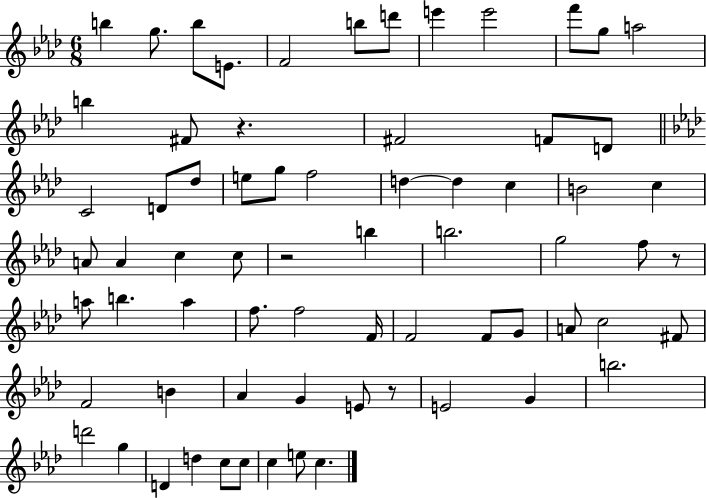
{
  \clef treble
  \numericTimeSignature
  \time 6/8
  \key aes \major
  b''4 g''8. b''8 e'8. | f'2 b''8 d'''8 | e'''4 e'''2 | f'''8 g''8 a''2 | \break b''4 fis'8 r4. | fis'2 f'8 d'8 | \bar "||" \break \key f \minor c'2 d'8 des''8 | e''8 g''8 f''2 | d''4~ d''4 c''4 | b'2 c''4 | \break a'8 a'4 c''4 c''8 | r2 b''4 | b''2. | g''2 f''8 r8 | \break a''8 b''4. a''4 | f''8. f''2 f'16 | f'2 f'8 g'8 | a'8 c''2 fis'8 | \break f'2 b'4 | aes'4 g'4 e'8 r8 | e'2 g'4 | b''2. | \break d'''2 g''4 | d'4 d''4 c''8 c''8 | c''4 e''8 c''4. | \bar "|."
}